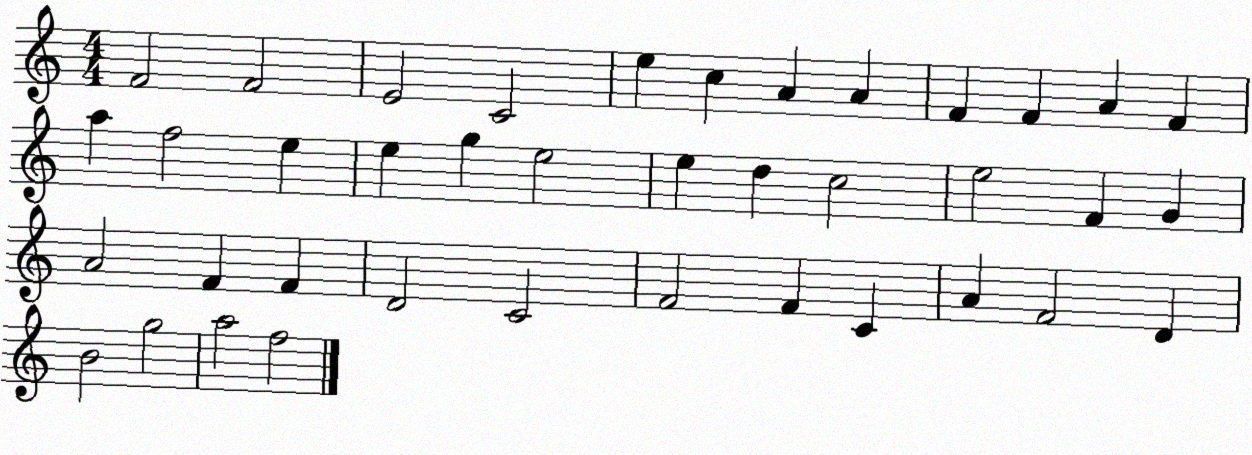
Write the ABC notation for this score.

X:1
T:
M:4/4
L:1/8
K:C
F4 F4 | E4 C4 | e2 c2 A2 A2 | F2 F2 A2 F2 |
a2 f4 e2 | e2 g2 e4 | e2 d2 c4 | e4 F2 G2 |
A4 F2 F2 | D4 C4 | F4 F2 C2 | A2 F4 D2 |
B4 g4 | a4 f4 |]